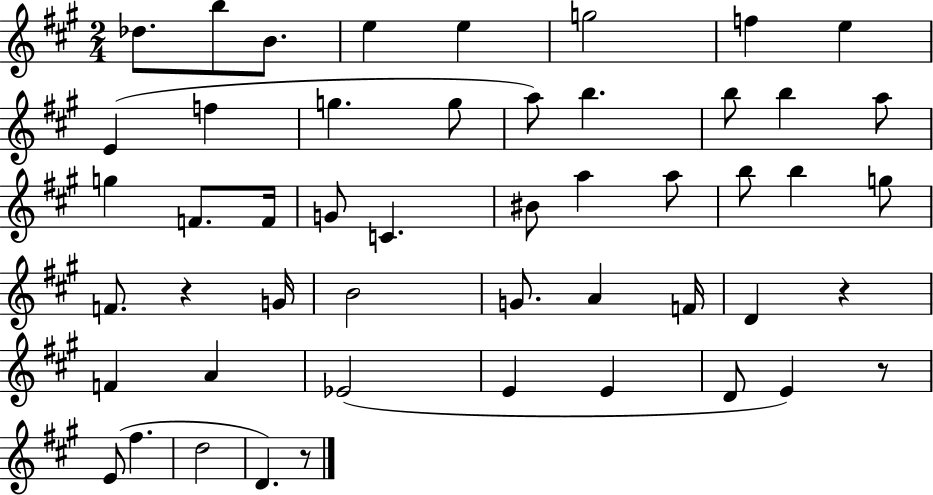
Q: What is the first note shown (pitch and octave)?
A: Db5